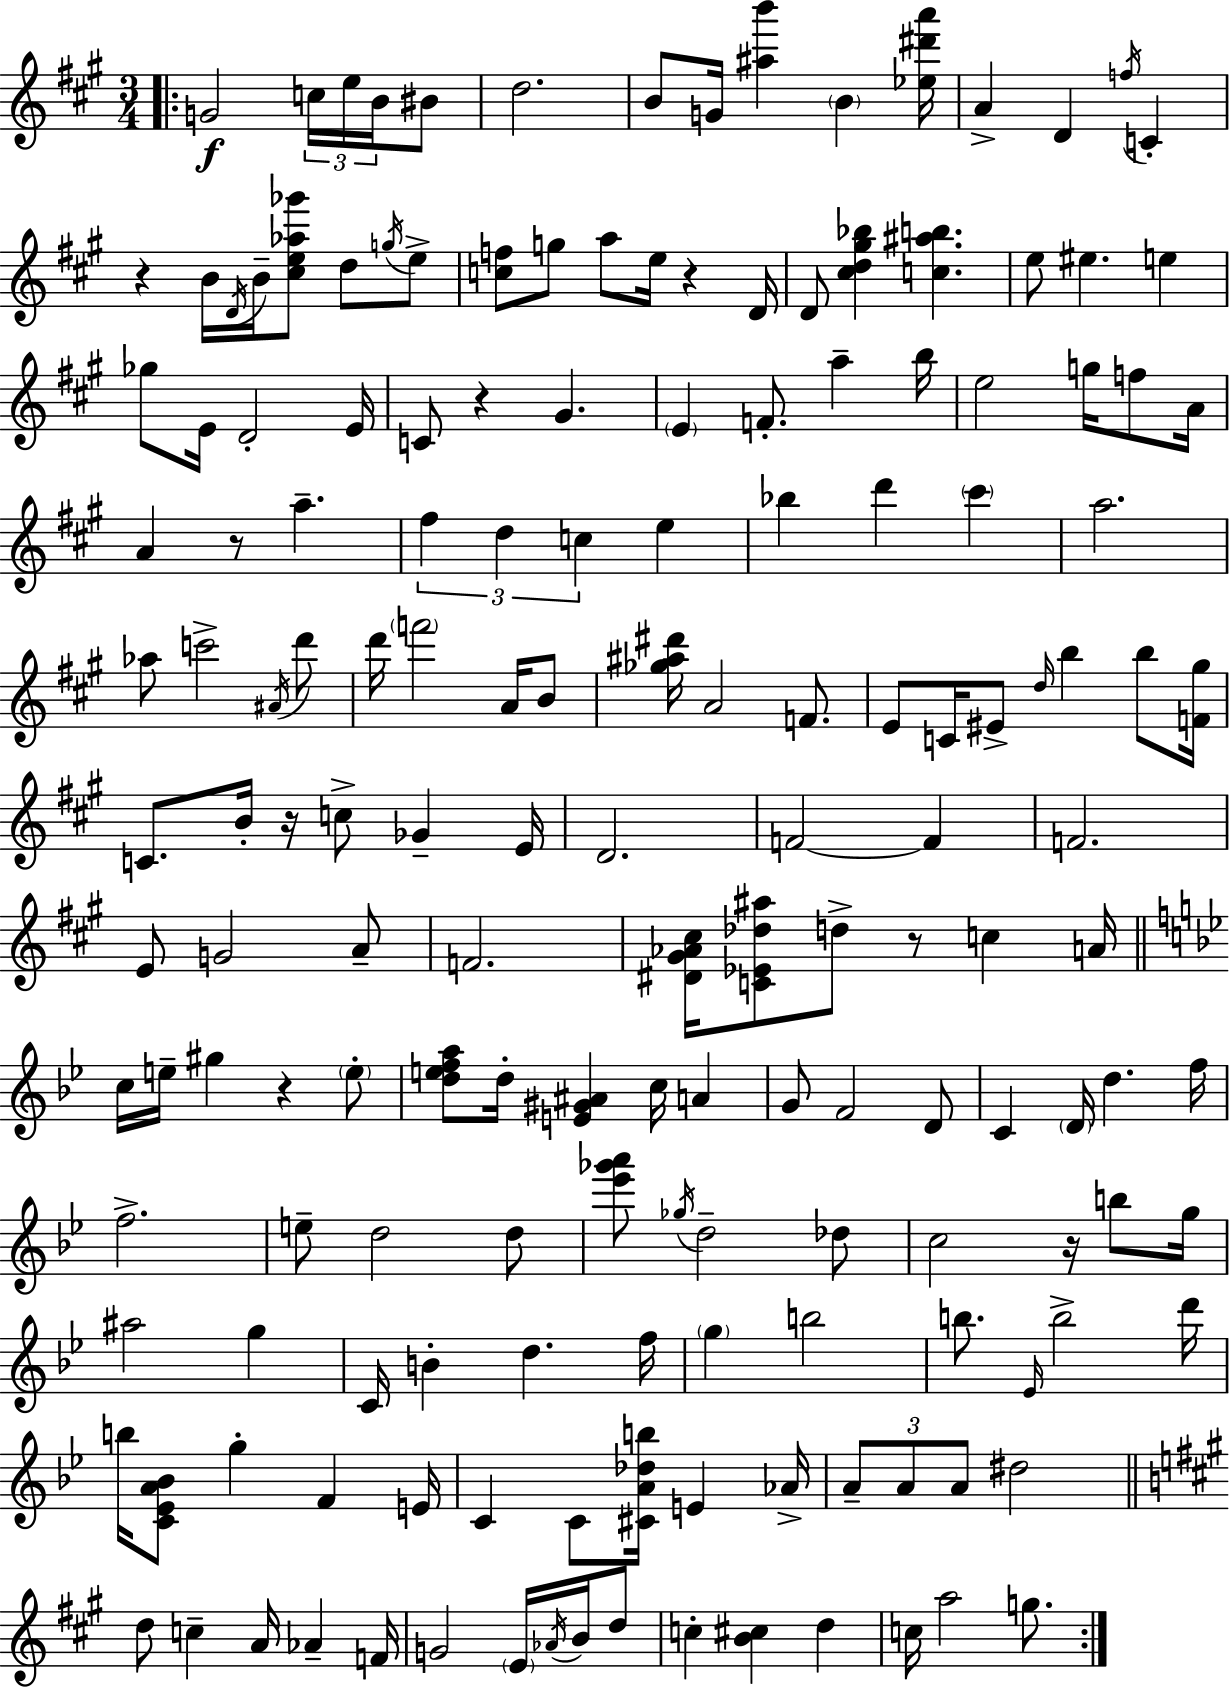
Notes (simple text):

G4/h 3(C5/s E5/s B4/s) B#4/e D5/h. B4/e G4/s [A#5,B6]/q B4/q [Eb5,D#6,A6]/s A4/q D4/q {F5/s} C4/q R/q B4/s {D4/s} B4/s [C#5,E5,Ab5,Gb6]/e D5/e {G5/s} E5/e [C5,F5]/e G5/e A5/e E5/s R/q D4/s D4/e [C#5,D5,G#5,Bb5]/q [C5,A#5,B5]/q. E5/e E#5/q. E5/q Gb5/e E4/s D4/h E4/s C4/e R/q G#4/q. E4/q F4/e. A5/q B5/s E5/h G5/s F5/e A4/s A4/q R/e A5/q. 3(F#5/q D5/q C5/q) E5/q Bb5/q D6/q C#6/q A5/h. Ab5/e C6/h {A#4/s} D6/e D6/s F6/h A4/s B4/e [Gb5,A#5,D#6]/s A4/h F4/e. E4/e C4/s E#4/e {D5/s} B5/q B5/e [F4,G#5]/s C4/e. B4/s R/s C5/e Gb4/q E4/s D4/h. F4/h F4/q F4/h. E4/e G4/h A4/e F4/h. [D#4,G#4,Ab4,C#5]/s [C4,Eb4,Db5,A#5]/e D5/e R/e C5/q A4/s C5/s E5/s G#5/q R/q E5/e [D5,E5,F5,A5]/e D5/s [E4,G#4,A#4]/q C5/s A4/q G4/e F4/h D4/e C4/q D4/s D5/q. F5/s F5/h. E5/e D5/h D5/e [Eb6,Gb6,A6]/e {Gb5/s} D5/h Db5/e C5/h R/s B5/e G5/s A#5/h G5/q C4/s B4/q D5/q. F5/s G5/q B5/h B5/e. {Eb4/s} B5/h D6/s B5/s [C4,Eb4,A4,Bb4]/e G5/q F4/q E4/s C4/q C4/e [C#4,A4,Db5,B5]/s E4/q Ab4/s 3(A4/e A4/e A4/e) D#5/h D5/e C5/q A4/s Ab4/q F4/s G4/h E4/s {Ab4/s} B4/s D5/e C5/q [B4,C#5]/q D5/q C5/s A5/h G5/e.